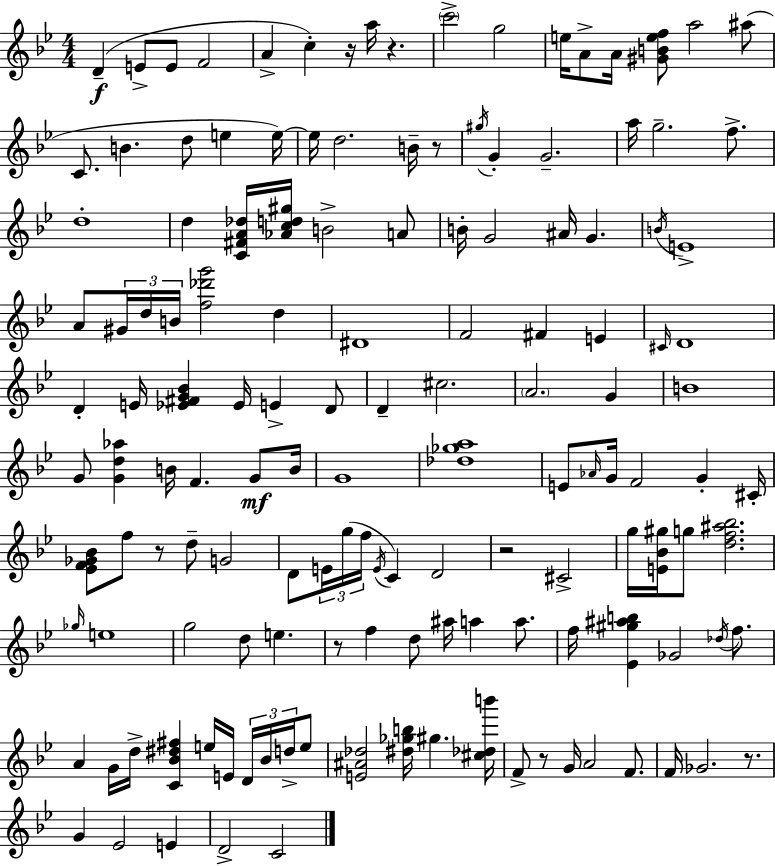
X:1
T:
M:4/4
L:1/8
K:Bb
(!f!!tenuto!D2 !accent!=E =E F4 | !accent!A2 .c2) z/2 a/2 z3 | !accent!c'4 g4 | =e/2 !accent!A A/2 [^G=B=ef] a4 (^a |
C3/2 =B3 d =e2 =e/2-) | =e/2 d6 !tenuto!=B/2 z | {/^g/2} .=G2 !tenuto!=G6 | a/2 !tenuto!g6 !accent!f3/2 |
.d8 | d2 [C^FA_d]/2 [_Ac=d^g]/2 !accent!=B4 =A | .=B/2 G4 ^A/2 G3 | {/=B/2} !accent!=E8 |
A (3^G/2 d/2 =B/2 [f_d'=g']4 =d2 | ^D8 | F4 ^F2 =E2 | {^C/2} D8 |
.D2 =E/2 [_E^FGB]2 _E/2 !accent!=E2 D | !tenuto!D2 ^c6 | A6 G2 | =B8 |
G [Gd_a]2 =B/2 F3 !mf!G =B/2 | G8 | [_d_ga]8 | =E {_A/2} G/2 F4 .G2 .^C/2 |
[EF_GB] f z !tenuto!d =G4 | D (3=E/2 (g/2 f/2 {/=E/2} C2) D4 | z4 !accent!^C4 | g/2 [=EB^g]/2 =g [df^ab]6 |
{_g/2} =e8 | g4 d =e3 | z f2 d ^a/2 =a2 =a3/2 | f/2 [E^g^a=b]2 _G4 {/_d/2} f3/2 |
A2 G/2 !accent!d/2 [CB^d^f]2 =e/2 =E/2 (3=D/2 B/2 !accent!=d/2 =e | [=E^A_d]4 [^d_g=b]/2 ^g3 [^c_d=b']/2 | !accent!F z G/2 A4 F3/2 | F/2 _G6 z3/2 |
G2 E4 =E2 | !accent!D4 C4 |]